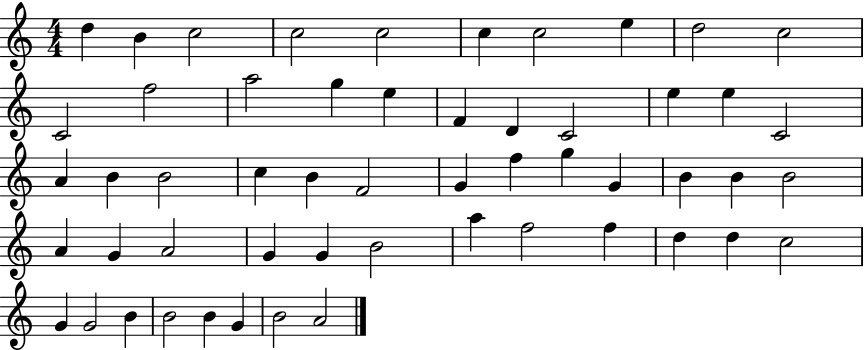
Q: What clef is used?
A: treble